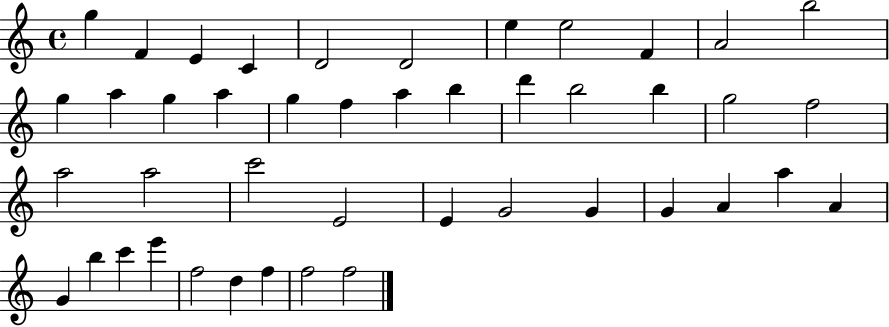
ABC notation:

X:1
T:
M:C
L:1/8
K:C
g2 F2 E2 C2 | D4 D4 | e2 e4 F2 | A4 b4 |
g2 a2 g2 a2 | g2 f2 a2 b2 | d'2 b4 b2 | g4 f4 |
a4 a4 | c'4 E4 | E2 G4 G2 | G2 A2 a2 A2 |
G2 b2 c'2 e'2 | f4 d2 f2 | f4 f4 |]